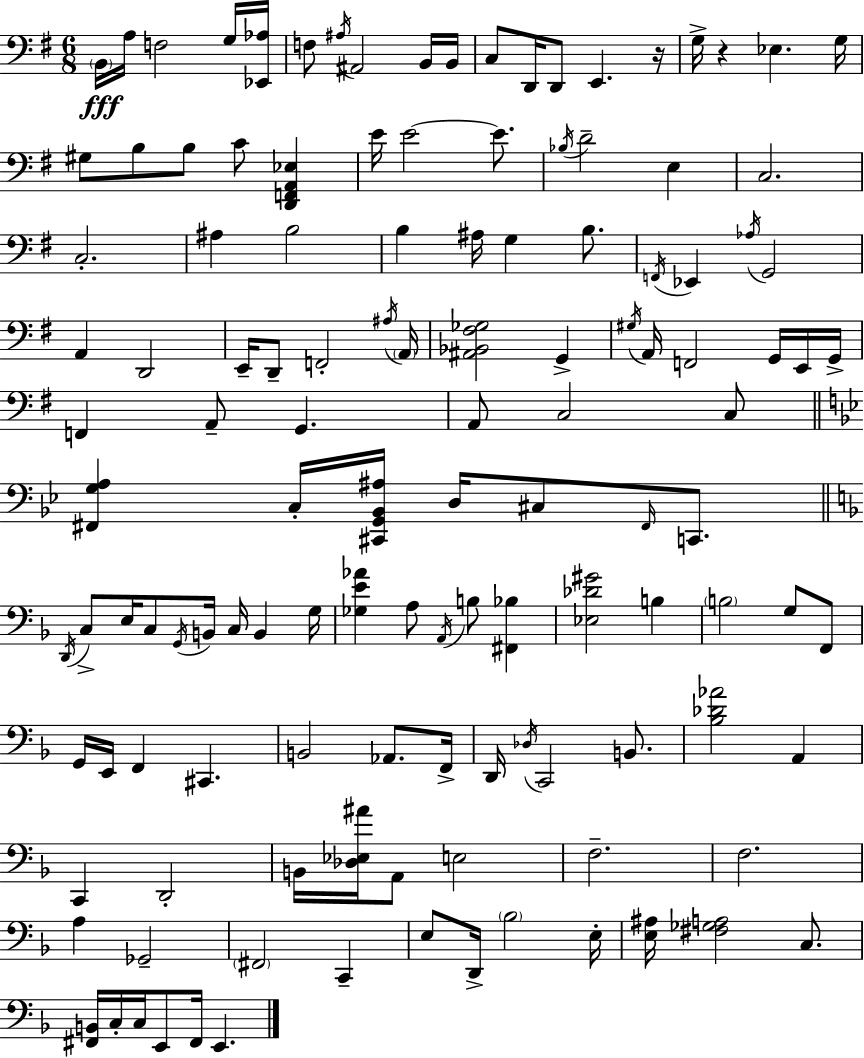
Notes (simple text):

B2/s A3/s F3/h G3/s [Eb2,Ab3]/s F3/e {A#3/s} A#2/h B2/s B2/s C3/e D2/s D2/e E2/q. R/s G3/s R/q Eb3/q. G3/s G#3/e B3/e B3/e C4/e [D2,F2,A2,Eb3]/q E4/s E4/h E4/e. {Bb3/s} D4/h E3/q C3/h. C3/h. A#3/q B3/h B3/q A#3/s G3/q B3/e. {F2/s} Eb2/q {Ab3/s} G2/h A2/q D2/h E2/s D2/e F2/h {A#3/s} A2/s [A#2,Bb2,F#3,Gb3]/h G2/q {G#3/s} A2/s F2/h G2/s E2/s G2/s F2/q A2/e G2/q. A2/e C3/h C3/e [F#2,G3,A3]/q C3/s [C#2,G2,Bb2,A#3]/s D3/s C#3/e {F#2/s} C2/e. {D2/s} C3/e E3/s C3/e {G2/s} B2/s C3/s B2/q G3/s [Gb3,E4,Ab4]/q A3/e {A2/s} B3/e [F#2,Bb3]/q [Eb3,Db4,G#4]/h B3/q B3/h G3/e F2/e G2/s E2/s F2/q C#2/q. B2/h Ab2/e. F2/s D2/s {Db3/s} C2/h B2/e. [Bb3,Db4,Ab4]/h A2/q C2/q D2/h B2/s [Db3,Eb3,A#4]/s A2/e E3/h F3/h. F3/h. A3/q Gb2/h F#2/h C2/q E3/e D2/s Bb3/h E3/s [E3,A#3]/s [F#3,Gb3,A3]/h C3/e. [F#2,B2]/s C3/s C3/s E2/e F#2/s E2/q.